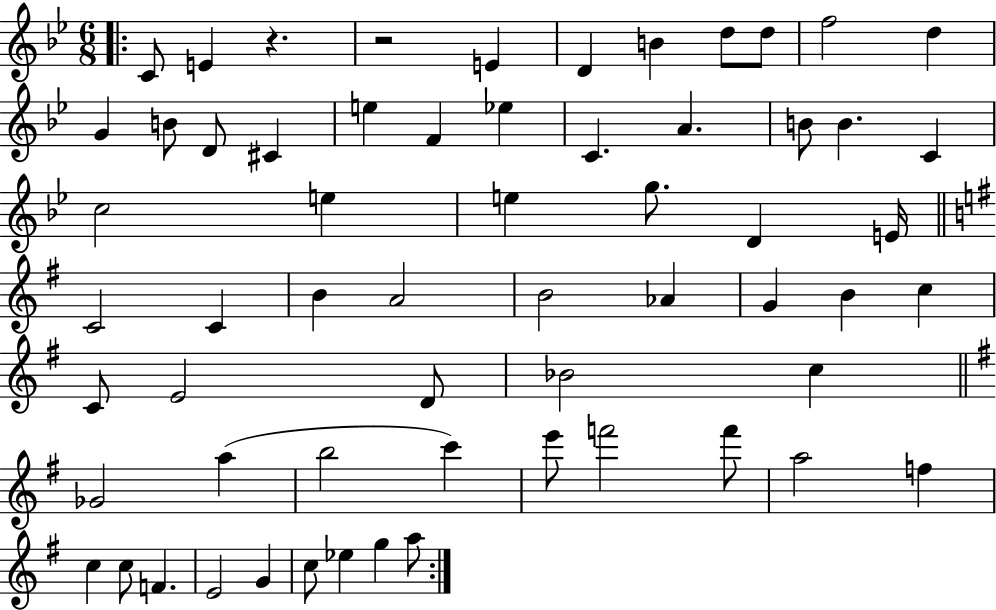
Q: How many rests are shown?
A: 2